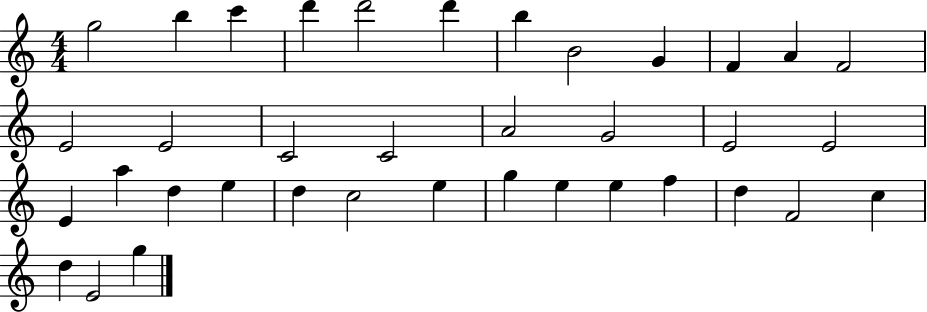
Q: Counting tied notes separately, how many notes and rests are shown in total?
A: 37